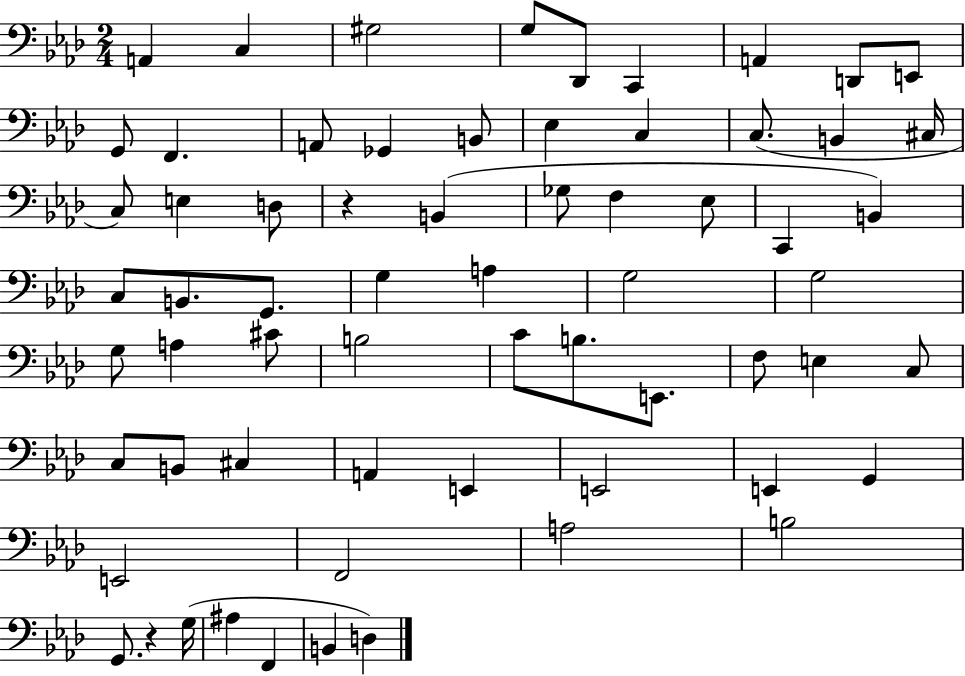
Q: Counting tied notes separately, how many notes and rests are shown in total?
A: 65